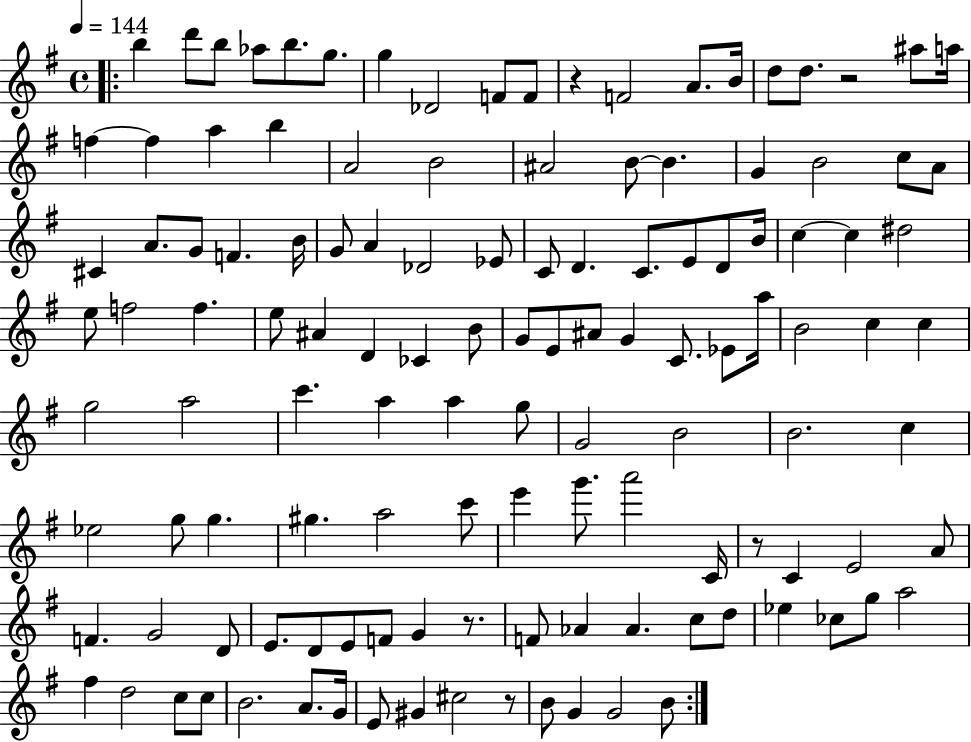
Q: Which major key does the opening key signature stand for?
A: G major